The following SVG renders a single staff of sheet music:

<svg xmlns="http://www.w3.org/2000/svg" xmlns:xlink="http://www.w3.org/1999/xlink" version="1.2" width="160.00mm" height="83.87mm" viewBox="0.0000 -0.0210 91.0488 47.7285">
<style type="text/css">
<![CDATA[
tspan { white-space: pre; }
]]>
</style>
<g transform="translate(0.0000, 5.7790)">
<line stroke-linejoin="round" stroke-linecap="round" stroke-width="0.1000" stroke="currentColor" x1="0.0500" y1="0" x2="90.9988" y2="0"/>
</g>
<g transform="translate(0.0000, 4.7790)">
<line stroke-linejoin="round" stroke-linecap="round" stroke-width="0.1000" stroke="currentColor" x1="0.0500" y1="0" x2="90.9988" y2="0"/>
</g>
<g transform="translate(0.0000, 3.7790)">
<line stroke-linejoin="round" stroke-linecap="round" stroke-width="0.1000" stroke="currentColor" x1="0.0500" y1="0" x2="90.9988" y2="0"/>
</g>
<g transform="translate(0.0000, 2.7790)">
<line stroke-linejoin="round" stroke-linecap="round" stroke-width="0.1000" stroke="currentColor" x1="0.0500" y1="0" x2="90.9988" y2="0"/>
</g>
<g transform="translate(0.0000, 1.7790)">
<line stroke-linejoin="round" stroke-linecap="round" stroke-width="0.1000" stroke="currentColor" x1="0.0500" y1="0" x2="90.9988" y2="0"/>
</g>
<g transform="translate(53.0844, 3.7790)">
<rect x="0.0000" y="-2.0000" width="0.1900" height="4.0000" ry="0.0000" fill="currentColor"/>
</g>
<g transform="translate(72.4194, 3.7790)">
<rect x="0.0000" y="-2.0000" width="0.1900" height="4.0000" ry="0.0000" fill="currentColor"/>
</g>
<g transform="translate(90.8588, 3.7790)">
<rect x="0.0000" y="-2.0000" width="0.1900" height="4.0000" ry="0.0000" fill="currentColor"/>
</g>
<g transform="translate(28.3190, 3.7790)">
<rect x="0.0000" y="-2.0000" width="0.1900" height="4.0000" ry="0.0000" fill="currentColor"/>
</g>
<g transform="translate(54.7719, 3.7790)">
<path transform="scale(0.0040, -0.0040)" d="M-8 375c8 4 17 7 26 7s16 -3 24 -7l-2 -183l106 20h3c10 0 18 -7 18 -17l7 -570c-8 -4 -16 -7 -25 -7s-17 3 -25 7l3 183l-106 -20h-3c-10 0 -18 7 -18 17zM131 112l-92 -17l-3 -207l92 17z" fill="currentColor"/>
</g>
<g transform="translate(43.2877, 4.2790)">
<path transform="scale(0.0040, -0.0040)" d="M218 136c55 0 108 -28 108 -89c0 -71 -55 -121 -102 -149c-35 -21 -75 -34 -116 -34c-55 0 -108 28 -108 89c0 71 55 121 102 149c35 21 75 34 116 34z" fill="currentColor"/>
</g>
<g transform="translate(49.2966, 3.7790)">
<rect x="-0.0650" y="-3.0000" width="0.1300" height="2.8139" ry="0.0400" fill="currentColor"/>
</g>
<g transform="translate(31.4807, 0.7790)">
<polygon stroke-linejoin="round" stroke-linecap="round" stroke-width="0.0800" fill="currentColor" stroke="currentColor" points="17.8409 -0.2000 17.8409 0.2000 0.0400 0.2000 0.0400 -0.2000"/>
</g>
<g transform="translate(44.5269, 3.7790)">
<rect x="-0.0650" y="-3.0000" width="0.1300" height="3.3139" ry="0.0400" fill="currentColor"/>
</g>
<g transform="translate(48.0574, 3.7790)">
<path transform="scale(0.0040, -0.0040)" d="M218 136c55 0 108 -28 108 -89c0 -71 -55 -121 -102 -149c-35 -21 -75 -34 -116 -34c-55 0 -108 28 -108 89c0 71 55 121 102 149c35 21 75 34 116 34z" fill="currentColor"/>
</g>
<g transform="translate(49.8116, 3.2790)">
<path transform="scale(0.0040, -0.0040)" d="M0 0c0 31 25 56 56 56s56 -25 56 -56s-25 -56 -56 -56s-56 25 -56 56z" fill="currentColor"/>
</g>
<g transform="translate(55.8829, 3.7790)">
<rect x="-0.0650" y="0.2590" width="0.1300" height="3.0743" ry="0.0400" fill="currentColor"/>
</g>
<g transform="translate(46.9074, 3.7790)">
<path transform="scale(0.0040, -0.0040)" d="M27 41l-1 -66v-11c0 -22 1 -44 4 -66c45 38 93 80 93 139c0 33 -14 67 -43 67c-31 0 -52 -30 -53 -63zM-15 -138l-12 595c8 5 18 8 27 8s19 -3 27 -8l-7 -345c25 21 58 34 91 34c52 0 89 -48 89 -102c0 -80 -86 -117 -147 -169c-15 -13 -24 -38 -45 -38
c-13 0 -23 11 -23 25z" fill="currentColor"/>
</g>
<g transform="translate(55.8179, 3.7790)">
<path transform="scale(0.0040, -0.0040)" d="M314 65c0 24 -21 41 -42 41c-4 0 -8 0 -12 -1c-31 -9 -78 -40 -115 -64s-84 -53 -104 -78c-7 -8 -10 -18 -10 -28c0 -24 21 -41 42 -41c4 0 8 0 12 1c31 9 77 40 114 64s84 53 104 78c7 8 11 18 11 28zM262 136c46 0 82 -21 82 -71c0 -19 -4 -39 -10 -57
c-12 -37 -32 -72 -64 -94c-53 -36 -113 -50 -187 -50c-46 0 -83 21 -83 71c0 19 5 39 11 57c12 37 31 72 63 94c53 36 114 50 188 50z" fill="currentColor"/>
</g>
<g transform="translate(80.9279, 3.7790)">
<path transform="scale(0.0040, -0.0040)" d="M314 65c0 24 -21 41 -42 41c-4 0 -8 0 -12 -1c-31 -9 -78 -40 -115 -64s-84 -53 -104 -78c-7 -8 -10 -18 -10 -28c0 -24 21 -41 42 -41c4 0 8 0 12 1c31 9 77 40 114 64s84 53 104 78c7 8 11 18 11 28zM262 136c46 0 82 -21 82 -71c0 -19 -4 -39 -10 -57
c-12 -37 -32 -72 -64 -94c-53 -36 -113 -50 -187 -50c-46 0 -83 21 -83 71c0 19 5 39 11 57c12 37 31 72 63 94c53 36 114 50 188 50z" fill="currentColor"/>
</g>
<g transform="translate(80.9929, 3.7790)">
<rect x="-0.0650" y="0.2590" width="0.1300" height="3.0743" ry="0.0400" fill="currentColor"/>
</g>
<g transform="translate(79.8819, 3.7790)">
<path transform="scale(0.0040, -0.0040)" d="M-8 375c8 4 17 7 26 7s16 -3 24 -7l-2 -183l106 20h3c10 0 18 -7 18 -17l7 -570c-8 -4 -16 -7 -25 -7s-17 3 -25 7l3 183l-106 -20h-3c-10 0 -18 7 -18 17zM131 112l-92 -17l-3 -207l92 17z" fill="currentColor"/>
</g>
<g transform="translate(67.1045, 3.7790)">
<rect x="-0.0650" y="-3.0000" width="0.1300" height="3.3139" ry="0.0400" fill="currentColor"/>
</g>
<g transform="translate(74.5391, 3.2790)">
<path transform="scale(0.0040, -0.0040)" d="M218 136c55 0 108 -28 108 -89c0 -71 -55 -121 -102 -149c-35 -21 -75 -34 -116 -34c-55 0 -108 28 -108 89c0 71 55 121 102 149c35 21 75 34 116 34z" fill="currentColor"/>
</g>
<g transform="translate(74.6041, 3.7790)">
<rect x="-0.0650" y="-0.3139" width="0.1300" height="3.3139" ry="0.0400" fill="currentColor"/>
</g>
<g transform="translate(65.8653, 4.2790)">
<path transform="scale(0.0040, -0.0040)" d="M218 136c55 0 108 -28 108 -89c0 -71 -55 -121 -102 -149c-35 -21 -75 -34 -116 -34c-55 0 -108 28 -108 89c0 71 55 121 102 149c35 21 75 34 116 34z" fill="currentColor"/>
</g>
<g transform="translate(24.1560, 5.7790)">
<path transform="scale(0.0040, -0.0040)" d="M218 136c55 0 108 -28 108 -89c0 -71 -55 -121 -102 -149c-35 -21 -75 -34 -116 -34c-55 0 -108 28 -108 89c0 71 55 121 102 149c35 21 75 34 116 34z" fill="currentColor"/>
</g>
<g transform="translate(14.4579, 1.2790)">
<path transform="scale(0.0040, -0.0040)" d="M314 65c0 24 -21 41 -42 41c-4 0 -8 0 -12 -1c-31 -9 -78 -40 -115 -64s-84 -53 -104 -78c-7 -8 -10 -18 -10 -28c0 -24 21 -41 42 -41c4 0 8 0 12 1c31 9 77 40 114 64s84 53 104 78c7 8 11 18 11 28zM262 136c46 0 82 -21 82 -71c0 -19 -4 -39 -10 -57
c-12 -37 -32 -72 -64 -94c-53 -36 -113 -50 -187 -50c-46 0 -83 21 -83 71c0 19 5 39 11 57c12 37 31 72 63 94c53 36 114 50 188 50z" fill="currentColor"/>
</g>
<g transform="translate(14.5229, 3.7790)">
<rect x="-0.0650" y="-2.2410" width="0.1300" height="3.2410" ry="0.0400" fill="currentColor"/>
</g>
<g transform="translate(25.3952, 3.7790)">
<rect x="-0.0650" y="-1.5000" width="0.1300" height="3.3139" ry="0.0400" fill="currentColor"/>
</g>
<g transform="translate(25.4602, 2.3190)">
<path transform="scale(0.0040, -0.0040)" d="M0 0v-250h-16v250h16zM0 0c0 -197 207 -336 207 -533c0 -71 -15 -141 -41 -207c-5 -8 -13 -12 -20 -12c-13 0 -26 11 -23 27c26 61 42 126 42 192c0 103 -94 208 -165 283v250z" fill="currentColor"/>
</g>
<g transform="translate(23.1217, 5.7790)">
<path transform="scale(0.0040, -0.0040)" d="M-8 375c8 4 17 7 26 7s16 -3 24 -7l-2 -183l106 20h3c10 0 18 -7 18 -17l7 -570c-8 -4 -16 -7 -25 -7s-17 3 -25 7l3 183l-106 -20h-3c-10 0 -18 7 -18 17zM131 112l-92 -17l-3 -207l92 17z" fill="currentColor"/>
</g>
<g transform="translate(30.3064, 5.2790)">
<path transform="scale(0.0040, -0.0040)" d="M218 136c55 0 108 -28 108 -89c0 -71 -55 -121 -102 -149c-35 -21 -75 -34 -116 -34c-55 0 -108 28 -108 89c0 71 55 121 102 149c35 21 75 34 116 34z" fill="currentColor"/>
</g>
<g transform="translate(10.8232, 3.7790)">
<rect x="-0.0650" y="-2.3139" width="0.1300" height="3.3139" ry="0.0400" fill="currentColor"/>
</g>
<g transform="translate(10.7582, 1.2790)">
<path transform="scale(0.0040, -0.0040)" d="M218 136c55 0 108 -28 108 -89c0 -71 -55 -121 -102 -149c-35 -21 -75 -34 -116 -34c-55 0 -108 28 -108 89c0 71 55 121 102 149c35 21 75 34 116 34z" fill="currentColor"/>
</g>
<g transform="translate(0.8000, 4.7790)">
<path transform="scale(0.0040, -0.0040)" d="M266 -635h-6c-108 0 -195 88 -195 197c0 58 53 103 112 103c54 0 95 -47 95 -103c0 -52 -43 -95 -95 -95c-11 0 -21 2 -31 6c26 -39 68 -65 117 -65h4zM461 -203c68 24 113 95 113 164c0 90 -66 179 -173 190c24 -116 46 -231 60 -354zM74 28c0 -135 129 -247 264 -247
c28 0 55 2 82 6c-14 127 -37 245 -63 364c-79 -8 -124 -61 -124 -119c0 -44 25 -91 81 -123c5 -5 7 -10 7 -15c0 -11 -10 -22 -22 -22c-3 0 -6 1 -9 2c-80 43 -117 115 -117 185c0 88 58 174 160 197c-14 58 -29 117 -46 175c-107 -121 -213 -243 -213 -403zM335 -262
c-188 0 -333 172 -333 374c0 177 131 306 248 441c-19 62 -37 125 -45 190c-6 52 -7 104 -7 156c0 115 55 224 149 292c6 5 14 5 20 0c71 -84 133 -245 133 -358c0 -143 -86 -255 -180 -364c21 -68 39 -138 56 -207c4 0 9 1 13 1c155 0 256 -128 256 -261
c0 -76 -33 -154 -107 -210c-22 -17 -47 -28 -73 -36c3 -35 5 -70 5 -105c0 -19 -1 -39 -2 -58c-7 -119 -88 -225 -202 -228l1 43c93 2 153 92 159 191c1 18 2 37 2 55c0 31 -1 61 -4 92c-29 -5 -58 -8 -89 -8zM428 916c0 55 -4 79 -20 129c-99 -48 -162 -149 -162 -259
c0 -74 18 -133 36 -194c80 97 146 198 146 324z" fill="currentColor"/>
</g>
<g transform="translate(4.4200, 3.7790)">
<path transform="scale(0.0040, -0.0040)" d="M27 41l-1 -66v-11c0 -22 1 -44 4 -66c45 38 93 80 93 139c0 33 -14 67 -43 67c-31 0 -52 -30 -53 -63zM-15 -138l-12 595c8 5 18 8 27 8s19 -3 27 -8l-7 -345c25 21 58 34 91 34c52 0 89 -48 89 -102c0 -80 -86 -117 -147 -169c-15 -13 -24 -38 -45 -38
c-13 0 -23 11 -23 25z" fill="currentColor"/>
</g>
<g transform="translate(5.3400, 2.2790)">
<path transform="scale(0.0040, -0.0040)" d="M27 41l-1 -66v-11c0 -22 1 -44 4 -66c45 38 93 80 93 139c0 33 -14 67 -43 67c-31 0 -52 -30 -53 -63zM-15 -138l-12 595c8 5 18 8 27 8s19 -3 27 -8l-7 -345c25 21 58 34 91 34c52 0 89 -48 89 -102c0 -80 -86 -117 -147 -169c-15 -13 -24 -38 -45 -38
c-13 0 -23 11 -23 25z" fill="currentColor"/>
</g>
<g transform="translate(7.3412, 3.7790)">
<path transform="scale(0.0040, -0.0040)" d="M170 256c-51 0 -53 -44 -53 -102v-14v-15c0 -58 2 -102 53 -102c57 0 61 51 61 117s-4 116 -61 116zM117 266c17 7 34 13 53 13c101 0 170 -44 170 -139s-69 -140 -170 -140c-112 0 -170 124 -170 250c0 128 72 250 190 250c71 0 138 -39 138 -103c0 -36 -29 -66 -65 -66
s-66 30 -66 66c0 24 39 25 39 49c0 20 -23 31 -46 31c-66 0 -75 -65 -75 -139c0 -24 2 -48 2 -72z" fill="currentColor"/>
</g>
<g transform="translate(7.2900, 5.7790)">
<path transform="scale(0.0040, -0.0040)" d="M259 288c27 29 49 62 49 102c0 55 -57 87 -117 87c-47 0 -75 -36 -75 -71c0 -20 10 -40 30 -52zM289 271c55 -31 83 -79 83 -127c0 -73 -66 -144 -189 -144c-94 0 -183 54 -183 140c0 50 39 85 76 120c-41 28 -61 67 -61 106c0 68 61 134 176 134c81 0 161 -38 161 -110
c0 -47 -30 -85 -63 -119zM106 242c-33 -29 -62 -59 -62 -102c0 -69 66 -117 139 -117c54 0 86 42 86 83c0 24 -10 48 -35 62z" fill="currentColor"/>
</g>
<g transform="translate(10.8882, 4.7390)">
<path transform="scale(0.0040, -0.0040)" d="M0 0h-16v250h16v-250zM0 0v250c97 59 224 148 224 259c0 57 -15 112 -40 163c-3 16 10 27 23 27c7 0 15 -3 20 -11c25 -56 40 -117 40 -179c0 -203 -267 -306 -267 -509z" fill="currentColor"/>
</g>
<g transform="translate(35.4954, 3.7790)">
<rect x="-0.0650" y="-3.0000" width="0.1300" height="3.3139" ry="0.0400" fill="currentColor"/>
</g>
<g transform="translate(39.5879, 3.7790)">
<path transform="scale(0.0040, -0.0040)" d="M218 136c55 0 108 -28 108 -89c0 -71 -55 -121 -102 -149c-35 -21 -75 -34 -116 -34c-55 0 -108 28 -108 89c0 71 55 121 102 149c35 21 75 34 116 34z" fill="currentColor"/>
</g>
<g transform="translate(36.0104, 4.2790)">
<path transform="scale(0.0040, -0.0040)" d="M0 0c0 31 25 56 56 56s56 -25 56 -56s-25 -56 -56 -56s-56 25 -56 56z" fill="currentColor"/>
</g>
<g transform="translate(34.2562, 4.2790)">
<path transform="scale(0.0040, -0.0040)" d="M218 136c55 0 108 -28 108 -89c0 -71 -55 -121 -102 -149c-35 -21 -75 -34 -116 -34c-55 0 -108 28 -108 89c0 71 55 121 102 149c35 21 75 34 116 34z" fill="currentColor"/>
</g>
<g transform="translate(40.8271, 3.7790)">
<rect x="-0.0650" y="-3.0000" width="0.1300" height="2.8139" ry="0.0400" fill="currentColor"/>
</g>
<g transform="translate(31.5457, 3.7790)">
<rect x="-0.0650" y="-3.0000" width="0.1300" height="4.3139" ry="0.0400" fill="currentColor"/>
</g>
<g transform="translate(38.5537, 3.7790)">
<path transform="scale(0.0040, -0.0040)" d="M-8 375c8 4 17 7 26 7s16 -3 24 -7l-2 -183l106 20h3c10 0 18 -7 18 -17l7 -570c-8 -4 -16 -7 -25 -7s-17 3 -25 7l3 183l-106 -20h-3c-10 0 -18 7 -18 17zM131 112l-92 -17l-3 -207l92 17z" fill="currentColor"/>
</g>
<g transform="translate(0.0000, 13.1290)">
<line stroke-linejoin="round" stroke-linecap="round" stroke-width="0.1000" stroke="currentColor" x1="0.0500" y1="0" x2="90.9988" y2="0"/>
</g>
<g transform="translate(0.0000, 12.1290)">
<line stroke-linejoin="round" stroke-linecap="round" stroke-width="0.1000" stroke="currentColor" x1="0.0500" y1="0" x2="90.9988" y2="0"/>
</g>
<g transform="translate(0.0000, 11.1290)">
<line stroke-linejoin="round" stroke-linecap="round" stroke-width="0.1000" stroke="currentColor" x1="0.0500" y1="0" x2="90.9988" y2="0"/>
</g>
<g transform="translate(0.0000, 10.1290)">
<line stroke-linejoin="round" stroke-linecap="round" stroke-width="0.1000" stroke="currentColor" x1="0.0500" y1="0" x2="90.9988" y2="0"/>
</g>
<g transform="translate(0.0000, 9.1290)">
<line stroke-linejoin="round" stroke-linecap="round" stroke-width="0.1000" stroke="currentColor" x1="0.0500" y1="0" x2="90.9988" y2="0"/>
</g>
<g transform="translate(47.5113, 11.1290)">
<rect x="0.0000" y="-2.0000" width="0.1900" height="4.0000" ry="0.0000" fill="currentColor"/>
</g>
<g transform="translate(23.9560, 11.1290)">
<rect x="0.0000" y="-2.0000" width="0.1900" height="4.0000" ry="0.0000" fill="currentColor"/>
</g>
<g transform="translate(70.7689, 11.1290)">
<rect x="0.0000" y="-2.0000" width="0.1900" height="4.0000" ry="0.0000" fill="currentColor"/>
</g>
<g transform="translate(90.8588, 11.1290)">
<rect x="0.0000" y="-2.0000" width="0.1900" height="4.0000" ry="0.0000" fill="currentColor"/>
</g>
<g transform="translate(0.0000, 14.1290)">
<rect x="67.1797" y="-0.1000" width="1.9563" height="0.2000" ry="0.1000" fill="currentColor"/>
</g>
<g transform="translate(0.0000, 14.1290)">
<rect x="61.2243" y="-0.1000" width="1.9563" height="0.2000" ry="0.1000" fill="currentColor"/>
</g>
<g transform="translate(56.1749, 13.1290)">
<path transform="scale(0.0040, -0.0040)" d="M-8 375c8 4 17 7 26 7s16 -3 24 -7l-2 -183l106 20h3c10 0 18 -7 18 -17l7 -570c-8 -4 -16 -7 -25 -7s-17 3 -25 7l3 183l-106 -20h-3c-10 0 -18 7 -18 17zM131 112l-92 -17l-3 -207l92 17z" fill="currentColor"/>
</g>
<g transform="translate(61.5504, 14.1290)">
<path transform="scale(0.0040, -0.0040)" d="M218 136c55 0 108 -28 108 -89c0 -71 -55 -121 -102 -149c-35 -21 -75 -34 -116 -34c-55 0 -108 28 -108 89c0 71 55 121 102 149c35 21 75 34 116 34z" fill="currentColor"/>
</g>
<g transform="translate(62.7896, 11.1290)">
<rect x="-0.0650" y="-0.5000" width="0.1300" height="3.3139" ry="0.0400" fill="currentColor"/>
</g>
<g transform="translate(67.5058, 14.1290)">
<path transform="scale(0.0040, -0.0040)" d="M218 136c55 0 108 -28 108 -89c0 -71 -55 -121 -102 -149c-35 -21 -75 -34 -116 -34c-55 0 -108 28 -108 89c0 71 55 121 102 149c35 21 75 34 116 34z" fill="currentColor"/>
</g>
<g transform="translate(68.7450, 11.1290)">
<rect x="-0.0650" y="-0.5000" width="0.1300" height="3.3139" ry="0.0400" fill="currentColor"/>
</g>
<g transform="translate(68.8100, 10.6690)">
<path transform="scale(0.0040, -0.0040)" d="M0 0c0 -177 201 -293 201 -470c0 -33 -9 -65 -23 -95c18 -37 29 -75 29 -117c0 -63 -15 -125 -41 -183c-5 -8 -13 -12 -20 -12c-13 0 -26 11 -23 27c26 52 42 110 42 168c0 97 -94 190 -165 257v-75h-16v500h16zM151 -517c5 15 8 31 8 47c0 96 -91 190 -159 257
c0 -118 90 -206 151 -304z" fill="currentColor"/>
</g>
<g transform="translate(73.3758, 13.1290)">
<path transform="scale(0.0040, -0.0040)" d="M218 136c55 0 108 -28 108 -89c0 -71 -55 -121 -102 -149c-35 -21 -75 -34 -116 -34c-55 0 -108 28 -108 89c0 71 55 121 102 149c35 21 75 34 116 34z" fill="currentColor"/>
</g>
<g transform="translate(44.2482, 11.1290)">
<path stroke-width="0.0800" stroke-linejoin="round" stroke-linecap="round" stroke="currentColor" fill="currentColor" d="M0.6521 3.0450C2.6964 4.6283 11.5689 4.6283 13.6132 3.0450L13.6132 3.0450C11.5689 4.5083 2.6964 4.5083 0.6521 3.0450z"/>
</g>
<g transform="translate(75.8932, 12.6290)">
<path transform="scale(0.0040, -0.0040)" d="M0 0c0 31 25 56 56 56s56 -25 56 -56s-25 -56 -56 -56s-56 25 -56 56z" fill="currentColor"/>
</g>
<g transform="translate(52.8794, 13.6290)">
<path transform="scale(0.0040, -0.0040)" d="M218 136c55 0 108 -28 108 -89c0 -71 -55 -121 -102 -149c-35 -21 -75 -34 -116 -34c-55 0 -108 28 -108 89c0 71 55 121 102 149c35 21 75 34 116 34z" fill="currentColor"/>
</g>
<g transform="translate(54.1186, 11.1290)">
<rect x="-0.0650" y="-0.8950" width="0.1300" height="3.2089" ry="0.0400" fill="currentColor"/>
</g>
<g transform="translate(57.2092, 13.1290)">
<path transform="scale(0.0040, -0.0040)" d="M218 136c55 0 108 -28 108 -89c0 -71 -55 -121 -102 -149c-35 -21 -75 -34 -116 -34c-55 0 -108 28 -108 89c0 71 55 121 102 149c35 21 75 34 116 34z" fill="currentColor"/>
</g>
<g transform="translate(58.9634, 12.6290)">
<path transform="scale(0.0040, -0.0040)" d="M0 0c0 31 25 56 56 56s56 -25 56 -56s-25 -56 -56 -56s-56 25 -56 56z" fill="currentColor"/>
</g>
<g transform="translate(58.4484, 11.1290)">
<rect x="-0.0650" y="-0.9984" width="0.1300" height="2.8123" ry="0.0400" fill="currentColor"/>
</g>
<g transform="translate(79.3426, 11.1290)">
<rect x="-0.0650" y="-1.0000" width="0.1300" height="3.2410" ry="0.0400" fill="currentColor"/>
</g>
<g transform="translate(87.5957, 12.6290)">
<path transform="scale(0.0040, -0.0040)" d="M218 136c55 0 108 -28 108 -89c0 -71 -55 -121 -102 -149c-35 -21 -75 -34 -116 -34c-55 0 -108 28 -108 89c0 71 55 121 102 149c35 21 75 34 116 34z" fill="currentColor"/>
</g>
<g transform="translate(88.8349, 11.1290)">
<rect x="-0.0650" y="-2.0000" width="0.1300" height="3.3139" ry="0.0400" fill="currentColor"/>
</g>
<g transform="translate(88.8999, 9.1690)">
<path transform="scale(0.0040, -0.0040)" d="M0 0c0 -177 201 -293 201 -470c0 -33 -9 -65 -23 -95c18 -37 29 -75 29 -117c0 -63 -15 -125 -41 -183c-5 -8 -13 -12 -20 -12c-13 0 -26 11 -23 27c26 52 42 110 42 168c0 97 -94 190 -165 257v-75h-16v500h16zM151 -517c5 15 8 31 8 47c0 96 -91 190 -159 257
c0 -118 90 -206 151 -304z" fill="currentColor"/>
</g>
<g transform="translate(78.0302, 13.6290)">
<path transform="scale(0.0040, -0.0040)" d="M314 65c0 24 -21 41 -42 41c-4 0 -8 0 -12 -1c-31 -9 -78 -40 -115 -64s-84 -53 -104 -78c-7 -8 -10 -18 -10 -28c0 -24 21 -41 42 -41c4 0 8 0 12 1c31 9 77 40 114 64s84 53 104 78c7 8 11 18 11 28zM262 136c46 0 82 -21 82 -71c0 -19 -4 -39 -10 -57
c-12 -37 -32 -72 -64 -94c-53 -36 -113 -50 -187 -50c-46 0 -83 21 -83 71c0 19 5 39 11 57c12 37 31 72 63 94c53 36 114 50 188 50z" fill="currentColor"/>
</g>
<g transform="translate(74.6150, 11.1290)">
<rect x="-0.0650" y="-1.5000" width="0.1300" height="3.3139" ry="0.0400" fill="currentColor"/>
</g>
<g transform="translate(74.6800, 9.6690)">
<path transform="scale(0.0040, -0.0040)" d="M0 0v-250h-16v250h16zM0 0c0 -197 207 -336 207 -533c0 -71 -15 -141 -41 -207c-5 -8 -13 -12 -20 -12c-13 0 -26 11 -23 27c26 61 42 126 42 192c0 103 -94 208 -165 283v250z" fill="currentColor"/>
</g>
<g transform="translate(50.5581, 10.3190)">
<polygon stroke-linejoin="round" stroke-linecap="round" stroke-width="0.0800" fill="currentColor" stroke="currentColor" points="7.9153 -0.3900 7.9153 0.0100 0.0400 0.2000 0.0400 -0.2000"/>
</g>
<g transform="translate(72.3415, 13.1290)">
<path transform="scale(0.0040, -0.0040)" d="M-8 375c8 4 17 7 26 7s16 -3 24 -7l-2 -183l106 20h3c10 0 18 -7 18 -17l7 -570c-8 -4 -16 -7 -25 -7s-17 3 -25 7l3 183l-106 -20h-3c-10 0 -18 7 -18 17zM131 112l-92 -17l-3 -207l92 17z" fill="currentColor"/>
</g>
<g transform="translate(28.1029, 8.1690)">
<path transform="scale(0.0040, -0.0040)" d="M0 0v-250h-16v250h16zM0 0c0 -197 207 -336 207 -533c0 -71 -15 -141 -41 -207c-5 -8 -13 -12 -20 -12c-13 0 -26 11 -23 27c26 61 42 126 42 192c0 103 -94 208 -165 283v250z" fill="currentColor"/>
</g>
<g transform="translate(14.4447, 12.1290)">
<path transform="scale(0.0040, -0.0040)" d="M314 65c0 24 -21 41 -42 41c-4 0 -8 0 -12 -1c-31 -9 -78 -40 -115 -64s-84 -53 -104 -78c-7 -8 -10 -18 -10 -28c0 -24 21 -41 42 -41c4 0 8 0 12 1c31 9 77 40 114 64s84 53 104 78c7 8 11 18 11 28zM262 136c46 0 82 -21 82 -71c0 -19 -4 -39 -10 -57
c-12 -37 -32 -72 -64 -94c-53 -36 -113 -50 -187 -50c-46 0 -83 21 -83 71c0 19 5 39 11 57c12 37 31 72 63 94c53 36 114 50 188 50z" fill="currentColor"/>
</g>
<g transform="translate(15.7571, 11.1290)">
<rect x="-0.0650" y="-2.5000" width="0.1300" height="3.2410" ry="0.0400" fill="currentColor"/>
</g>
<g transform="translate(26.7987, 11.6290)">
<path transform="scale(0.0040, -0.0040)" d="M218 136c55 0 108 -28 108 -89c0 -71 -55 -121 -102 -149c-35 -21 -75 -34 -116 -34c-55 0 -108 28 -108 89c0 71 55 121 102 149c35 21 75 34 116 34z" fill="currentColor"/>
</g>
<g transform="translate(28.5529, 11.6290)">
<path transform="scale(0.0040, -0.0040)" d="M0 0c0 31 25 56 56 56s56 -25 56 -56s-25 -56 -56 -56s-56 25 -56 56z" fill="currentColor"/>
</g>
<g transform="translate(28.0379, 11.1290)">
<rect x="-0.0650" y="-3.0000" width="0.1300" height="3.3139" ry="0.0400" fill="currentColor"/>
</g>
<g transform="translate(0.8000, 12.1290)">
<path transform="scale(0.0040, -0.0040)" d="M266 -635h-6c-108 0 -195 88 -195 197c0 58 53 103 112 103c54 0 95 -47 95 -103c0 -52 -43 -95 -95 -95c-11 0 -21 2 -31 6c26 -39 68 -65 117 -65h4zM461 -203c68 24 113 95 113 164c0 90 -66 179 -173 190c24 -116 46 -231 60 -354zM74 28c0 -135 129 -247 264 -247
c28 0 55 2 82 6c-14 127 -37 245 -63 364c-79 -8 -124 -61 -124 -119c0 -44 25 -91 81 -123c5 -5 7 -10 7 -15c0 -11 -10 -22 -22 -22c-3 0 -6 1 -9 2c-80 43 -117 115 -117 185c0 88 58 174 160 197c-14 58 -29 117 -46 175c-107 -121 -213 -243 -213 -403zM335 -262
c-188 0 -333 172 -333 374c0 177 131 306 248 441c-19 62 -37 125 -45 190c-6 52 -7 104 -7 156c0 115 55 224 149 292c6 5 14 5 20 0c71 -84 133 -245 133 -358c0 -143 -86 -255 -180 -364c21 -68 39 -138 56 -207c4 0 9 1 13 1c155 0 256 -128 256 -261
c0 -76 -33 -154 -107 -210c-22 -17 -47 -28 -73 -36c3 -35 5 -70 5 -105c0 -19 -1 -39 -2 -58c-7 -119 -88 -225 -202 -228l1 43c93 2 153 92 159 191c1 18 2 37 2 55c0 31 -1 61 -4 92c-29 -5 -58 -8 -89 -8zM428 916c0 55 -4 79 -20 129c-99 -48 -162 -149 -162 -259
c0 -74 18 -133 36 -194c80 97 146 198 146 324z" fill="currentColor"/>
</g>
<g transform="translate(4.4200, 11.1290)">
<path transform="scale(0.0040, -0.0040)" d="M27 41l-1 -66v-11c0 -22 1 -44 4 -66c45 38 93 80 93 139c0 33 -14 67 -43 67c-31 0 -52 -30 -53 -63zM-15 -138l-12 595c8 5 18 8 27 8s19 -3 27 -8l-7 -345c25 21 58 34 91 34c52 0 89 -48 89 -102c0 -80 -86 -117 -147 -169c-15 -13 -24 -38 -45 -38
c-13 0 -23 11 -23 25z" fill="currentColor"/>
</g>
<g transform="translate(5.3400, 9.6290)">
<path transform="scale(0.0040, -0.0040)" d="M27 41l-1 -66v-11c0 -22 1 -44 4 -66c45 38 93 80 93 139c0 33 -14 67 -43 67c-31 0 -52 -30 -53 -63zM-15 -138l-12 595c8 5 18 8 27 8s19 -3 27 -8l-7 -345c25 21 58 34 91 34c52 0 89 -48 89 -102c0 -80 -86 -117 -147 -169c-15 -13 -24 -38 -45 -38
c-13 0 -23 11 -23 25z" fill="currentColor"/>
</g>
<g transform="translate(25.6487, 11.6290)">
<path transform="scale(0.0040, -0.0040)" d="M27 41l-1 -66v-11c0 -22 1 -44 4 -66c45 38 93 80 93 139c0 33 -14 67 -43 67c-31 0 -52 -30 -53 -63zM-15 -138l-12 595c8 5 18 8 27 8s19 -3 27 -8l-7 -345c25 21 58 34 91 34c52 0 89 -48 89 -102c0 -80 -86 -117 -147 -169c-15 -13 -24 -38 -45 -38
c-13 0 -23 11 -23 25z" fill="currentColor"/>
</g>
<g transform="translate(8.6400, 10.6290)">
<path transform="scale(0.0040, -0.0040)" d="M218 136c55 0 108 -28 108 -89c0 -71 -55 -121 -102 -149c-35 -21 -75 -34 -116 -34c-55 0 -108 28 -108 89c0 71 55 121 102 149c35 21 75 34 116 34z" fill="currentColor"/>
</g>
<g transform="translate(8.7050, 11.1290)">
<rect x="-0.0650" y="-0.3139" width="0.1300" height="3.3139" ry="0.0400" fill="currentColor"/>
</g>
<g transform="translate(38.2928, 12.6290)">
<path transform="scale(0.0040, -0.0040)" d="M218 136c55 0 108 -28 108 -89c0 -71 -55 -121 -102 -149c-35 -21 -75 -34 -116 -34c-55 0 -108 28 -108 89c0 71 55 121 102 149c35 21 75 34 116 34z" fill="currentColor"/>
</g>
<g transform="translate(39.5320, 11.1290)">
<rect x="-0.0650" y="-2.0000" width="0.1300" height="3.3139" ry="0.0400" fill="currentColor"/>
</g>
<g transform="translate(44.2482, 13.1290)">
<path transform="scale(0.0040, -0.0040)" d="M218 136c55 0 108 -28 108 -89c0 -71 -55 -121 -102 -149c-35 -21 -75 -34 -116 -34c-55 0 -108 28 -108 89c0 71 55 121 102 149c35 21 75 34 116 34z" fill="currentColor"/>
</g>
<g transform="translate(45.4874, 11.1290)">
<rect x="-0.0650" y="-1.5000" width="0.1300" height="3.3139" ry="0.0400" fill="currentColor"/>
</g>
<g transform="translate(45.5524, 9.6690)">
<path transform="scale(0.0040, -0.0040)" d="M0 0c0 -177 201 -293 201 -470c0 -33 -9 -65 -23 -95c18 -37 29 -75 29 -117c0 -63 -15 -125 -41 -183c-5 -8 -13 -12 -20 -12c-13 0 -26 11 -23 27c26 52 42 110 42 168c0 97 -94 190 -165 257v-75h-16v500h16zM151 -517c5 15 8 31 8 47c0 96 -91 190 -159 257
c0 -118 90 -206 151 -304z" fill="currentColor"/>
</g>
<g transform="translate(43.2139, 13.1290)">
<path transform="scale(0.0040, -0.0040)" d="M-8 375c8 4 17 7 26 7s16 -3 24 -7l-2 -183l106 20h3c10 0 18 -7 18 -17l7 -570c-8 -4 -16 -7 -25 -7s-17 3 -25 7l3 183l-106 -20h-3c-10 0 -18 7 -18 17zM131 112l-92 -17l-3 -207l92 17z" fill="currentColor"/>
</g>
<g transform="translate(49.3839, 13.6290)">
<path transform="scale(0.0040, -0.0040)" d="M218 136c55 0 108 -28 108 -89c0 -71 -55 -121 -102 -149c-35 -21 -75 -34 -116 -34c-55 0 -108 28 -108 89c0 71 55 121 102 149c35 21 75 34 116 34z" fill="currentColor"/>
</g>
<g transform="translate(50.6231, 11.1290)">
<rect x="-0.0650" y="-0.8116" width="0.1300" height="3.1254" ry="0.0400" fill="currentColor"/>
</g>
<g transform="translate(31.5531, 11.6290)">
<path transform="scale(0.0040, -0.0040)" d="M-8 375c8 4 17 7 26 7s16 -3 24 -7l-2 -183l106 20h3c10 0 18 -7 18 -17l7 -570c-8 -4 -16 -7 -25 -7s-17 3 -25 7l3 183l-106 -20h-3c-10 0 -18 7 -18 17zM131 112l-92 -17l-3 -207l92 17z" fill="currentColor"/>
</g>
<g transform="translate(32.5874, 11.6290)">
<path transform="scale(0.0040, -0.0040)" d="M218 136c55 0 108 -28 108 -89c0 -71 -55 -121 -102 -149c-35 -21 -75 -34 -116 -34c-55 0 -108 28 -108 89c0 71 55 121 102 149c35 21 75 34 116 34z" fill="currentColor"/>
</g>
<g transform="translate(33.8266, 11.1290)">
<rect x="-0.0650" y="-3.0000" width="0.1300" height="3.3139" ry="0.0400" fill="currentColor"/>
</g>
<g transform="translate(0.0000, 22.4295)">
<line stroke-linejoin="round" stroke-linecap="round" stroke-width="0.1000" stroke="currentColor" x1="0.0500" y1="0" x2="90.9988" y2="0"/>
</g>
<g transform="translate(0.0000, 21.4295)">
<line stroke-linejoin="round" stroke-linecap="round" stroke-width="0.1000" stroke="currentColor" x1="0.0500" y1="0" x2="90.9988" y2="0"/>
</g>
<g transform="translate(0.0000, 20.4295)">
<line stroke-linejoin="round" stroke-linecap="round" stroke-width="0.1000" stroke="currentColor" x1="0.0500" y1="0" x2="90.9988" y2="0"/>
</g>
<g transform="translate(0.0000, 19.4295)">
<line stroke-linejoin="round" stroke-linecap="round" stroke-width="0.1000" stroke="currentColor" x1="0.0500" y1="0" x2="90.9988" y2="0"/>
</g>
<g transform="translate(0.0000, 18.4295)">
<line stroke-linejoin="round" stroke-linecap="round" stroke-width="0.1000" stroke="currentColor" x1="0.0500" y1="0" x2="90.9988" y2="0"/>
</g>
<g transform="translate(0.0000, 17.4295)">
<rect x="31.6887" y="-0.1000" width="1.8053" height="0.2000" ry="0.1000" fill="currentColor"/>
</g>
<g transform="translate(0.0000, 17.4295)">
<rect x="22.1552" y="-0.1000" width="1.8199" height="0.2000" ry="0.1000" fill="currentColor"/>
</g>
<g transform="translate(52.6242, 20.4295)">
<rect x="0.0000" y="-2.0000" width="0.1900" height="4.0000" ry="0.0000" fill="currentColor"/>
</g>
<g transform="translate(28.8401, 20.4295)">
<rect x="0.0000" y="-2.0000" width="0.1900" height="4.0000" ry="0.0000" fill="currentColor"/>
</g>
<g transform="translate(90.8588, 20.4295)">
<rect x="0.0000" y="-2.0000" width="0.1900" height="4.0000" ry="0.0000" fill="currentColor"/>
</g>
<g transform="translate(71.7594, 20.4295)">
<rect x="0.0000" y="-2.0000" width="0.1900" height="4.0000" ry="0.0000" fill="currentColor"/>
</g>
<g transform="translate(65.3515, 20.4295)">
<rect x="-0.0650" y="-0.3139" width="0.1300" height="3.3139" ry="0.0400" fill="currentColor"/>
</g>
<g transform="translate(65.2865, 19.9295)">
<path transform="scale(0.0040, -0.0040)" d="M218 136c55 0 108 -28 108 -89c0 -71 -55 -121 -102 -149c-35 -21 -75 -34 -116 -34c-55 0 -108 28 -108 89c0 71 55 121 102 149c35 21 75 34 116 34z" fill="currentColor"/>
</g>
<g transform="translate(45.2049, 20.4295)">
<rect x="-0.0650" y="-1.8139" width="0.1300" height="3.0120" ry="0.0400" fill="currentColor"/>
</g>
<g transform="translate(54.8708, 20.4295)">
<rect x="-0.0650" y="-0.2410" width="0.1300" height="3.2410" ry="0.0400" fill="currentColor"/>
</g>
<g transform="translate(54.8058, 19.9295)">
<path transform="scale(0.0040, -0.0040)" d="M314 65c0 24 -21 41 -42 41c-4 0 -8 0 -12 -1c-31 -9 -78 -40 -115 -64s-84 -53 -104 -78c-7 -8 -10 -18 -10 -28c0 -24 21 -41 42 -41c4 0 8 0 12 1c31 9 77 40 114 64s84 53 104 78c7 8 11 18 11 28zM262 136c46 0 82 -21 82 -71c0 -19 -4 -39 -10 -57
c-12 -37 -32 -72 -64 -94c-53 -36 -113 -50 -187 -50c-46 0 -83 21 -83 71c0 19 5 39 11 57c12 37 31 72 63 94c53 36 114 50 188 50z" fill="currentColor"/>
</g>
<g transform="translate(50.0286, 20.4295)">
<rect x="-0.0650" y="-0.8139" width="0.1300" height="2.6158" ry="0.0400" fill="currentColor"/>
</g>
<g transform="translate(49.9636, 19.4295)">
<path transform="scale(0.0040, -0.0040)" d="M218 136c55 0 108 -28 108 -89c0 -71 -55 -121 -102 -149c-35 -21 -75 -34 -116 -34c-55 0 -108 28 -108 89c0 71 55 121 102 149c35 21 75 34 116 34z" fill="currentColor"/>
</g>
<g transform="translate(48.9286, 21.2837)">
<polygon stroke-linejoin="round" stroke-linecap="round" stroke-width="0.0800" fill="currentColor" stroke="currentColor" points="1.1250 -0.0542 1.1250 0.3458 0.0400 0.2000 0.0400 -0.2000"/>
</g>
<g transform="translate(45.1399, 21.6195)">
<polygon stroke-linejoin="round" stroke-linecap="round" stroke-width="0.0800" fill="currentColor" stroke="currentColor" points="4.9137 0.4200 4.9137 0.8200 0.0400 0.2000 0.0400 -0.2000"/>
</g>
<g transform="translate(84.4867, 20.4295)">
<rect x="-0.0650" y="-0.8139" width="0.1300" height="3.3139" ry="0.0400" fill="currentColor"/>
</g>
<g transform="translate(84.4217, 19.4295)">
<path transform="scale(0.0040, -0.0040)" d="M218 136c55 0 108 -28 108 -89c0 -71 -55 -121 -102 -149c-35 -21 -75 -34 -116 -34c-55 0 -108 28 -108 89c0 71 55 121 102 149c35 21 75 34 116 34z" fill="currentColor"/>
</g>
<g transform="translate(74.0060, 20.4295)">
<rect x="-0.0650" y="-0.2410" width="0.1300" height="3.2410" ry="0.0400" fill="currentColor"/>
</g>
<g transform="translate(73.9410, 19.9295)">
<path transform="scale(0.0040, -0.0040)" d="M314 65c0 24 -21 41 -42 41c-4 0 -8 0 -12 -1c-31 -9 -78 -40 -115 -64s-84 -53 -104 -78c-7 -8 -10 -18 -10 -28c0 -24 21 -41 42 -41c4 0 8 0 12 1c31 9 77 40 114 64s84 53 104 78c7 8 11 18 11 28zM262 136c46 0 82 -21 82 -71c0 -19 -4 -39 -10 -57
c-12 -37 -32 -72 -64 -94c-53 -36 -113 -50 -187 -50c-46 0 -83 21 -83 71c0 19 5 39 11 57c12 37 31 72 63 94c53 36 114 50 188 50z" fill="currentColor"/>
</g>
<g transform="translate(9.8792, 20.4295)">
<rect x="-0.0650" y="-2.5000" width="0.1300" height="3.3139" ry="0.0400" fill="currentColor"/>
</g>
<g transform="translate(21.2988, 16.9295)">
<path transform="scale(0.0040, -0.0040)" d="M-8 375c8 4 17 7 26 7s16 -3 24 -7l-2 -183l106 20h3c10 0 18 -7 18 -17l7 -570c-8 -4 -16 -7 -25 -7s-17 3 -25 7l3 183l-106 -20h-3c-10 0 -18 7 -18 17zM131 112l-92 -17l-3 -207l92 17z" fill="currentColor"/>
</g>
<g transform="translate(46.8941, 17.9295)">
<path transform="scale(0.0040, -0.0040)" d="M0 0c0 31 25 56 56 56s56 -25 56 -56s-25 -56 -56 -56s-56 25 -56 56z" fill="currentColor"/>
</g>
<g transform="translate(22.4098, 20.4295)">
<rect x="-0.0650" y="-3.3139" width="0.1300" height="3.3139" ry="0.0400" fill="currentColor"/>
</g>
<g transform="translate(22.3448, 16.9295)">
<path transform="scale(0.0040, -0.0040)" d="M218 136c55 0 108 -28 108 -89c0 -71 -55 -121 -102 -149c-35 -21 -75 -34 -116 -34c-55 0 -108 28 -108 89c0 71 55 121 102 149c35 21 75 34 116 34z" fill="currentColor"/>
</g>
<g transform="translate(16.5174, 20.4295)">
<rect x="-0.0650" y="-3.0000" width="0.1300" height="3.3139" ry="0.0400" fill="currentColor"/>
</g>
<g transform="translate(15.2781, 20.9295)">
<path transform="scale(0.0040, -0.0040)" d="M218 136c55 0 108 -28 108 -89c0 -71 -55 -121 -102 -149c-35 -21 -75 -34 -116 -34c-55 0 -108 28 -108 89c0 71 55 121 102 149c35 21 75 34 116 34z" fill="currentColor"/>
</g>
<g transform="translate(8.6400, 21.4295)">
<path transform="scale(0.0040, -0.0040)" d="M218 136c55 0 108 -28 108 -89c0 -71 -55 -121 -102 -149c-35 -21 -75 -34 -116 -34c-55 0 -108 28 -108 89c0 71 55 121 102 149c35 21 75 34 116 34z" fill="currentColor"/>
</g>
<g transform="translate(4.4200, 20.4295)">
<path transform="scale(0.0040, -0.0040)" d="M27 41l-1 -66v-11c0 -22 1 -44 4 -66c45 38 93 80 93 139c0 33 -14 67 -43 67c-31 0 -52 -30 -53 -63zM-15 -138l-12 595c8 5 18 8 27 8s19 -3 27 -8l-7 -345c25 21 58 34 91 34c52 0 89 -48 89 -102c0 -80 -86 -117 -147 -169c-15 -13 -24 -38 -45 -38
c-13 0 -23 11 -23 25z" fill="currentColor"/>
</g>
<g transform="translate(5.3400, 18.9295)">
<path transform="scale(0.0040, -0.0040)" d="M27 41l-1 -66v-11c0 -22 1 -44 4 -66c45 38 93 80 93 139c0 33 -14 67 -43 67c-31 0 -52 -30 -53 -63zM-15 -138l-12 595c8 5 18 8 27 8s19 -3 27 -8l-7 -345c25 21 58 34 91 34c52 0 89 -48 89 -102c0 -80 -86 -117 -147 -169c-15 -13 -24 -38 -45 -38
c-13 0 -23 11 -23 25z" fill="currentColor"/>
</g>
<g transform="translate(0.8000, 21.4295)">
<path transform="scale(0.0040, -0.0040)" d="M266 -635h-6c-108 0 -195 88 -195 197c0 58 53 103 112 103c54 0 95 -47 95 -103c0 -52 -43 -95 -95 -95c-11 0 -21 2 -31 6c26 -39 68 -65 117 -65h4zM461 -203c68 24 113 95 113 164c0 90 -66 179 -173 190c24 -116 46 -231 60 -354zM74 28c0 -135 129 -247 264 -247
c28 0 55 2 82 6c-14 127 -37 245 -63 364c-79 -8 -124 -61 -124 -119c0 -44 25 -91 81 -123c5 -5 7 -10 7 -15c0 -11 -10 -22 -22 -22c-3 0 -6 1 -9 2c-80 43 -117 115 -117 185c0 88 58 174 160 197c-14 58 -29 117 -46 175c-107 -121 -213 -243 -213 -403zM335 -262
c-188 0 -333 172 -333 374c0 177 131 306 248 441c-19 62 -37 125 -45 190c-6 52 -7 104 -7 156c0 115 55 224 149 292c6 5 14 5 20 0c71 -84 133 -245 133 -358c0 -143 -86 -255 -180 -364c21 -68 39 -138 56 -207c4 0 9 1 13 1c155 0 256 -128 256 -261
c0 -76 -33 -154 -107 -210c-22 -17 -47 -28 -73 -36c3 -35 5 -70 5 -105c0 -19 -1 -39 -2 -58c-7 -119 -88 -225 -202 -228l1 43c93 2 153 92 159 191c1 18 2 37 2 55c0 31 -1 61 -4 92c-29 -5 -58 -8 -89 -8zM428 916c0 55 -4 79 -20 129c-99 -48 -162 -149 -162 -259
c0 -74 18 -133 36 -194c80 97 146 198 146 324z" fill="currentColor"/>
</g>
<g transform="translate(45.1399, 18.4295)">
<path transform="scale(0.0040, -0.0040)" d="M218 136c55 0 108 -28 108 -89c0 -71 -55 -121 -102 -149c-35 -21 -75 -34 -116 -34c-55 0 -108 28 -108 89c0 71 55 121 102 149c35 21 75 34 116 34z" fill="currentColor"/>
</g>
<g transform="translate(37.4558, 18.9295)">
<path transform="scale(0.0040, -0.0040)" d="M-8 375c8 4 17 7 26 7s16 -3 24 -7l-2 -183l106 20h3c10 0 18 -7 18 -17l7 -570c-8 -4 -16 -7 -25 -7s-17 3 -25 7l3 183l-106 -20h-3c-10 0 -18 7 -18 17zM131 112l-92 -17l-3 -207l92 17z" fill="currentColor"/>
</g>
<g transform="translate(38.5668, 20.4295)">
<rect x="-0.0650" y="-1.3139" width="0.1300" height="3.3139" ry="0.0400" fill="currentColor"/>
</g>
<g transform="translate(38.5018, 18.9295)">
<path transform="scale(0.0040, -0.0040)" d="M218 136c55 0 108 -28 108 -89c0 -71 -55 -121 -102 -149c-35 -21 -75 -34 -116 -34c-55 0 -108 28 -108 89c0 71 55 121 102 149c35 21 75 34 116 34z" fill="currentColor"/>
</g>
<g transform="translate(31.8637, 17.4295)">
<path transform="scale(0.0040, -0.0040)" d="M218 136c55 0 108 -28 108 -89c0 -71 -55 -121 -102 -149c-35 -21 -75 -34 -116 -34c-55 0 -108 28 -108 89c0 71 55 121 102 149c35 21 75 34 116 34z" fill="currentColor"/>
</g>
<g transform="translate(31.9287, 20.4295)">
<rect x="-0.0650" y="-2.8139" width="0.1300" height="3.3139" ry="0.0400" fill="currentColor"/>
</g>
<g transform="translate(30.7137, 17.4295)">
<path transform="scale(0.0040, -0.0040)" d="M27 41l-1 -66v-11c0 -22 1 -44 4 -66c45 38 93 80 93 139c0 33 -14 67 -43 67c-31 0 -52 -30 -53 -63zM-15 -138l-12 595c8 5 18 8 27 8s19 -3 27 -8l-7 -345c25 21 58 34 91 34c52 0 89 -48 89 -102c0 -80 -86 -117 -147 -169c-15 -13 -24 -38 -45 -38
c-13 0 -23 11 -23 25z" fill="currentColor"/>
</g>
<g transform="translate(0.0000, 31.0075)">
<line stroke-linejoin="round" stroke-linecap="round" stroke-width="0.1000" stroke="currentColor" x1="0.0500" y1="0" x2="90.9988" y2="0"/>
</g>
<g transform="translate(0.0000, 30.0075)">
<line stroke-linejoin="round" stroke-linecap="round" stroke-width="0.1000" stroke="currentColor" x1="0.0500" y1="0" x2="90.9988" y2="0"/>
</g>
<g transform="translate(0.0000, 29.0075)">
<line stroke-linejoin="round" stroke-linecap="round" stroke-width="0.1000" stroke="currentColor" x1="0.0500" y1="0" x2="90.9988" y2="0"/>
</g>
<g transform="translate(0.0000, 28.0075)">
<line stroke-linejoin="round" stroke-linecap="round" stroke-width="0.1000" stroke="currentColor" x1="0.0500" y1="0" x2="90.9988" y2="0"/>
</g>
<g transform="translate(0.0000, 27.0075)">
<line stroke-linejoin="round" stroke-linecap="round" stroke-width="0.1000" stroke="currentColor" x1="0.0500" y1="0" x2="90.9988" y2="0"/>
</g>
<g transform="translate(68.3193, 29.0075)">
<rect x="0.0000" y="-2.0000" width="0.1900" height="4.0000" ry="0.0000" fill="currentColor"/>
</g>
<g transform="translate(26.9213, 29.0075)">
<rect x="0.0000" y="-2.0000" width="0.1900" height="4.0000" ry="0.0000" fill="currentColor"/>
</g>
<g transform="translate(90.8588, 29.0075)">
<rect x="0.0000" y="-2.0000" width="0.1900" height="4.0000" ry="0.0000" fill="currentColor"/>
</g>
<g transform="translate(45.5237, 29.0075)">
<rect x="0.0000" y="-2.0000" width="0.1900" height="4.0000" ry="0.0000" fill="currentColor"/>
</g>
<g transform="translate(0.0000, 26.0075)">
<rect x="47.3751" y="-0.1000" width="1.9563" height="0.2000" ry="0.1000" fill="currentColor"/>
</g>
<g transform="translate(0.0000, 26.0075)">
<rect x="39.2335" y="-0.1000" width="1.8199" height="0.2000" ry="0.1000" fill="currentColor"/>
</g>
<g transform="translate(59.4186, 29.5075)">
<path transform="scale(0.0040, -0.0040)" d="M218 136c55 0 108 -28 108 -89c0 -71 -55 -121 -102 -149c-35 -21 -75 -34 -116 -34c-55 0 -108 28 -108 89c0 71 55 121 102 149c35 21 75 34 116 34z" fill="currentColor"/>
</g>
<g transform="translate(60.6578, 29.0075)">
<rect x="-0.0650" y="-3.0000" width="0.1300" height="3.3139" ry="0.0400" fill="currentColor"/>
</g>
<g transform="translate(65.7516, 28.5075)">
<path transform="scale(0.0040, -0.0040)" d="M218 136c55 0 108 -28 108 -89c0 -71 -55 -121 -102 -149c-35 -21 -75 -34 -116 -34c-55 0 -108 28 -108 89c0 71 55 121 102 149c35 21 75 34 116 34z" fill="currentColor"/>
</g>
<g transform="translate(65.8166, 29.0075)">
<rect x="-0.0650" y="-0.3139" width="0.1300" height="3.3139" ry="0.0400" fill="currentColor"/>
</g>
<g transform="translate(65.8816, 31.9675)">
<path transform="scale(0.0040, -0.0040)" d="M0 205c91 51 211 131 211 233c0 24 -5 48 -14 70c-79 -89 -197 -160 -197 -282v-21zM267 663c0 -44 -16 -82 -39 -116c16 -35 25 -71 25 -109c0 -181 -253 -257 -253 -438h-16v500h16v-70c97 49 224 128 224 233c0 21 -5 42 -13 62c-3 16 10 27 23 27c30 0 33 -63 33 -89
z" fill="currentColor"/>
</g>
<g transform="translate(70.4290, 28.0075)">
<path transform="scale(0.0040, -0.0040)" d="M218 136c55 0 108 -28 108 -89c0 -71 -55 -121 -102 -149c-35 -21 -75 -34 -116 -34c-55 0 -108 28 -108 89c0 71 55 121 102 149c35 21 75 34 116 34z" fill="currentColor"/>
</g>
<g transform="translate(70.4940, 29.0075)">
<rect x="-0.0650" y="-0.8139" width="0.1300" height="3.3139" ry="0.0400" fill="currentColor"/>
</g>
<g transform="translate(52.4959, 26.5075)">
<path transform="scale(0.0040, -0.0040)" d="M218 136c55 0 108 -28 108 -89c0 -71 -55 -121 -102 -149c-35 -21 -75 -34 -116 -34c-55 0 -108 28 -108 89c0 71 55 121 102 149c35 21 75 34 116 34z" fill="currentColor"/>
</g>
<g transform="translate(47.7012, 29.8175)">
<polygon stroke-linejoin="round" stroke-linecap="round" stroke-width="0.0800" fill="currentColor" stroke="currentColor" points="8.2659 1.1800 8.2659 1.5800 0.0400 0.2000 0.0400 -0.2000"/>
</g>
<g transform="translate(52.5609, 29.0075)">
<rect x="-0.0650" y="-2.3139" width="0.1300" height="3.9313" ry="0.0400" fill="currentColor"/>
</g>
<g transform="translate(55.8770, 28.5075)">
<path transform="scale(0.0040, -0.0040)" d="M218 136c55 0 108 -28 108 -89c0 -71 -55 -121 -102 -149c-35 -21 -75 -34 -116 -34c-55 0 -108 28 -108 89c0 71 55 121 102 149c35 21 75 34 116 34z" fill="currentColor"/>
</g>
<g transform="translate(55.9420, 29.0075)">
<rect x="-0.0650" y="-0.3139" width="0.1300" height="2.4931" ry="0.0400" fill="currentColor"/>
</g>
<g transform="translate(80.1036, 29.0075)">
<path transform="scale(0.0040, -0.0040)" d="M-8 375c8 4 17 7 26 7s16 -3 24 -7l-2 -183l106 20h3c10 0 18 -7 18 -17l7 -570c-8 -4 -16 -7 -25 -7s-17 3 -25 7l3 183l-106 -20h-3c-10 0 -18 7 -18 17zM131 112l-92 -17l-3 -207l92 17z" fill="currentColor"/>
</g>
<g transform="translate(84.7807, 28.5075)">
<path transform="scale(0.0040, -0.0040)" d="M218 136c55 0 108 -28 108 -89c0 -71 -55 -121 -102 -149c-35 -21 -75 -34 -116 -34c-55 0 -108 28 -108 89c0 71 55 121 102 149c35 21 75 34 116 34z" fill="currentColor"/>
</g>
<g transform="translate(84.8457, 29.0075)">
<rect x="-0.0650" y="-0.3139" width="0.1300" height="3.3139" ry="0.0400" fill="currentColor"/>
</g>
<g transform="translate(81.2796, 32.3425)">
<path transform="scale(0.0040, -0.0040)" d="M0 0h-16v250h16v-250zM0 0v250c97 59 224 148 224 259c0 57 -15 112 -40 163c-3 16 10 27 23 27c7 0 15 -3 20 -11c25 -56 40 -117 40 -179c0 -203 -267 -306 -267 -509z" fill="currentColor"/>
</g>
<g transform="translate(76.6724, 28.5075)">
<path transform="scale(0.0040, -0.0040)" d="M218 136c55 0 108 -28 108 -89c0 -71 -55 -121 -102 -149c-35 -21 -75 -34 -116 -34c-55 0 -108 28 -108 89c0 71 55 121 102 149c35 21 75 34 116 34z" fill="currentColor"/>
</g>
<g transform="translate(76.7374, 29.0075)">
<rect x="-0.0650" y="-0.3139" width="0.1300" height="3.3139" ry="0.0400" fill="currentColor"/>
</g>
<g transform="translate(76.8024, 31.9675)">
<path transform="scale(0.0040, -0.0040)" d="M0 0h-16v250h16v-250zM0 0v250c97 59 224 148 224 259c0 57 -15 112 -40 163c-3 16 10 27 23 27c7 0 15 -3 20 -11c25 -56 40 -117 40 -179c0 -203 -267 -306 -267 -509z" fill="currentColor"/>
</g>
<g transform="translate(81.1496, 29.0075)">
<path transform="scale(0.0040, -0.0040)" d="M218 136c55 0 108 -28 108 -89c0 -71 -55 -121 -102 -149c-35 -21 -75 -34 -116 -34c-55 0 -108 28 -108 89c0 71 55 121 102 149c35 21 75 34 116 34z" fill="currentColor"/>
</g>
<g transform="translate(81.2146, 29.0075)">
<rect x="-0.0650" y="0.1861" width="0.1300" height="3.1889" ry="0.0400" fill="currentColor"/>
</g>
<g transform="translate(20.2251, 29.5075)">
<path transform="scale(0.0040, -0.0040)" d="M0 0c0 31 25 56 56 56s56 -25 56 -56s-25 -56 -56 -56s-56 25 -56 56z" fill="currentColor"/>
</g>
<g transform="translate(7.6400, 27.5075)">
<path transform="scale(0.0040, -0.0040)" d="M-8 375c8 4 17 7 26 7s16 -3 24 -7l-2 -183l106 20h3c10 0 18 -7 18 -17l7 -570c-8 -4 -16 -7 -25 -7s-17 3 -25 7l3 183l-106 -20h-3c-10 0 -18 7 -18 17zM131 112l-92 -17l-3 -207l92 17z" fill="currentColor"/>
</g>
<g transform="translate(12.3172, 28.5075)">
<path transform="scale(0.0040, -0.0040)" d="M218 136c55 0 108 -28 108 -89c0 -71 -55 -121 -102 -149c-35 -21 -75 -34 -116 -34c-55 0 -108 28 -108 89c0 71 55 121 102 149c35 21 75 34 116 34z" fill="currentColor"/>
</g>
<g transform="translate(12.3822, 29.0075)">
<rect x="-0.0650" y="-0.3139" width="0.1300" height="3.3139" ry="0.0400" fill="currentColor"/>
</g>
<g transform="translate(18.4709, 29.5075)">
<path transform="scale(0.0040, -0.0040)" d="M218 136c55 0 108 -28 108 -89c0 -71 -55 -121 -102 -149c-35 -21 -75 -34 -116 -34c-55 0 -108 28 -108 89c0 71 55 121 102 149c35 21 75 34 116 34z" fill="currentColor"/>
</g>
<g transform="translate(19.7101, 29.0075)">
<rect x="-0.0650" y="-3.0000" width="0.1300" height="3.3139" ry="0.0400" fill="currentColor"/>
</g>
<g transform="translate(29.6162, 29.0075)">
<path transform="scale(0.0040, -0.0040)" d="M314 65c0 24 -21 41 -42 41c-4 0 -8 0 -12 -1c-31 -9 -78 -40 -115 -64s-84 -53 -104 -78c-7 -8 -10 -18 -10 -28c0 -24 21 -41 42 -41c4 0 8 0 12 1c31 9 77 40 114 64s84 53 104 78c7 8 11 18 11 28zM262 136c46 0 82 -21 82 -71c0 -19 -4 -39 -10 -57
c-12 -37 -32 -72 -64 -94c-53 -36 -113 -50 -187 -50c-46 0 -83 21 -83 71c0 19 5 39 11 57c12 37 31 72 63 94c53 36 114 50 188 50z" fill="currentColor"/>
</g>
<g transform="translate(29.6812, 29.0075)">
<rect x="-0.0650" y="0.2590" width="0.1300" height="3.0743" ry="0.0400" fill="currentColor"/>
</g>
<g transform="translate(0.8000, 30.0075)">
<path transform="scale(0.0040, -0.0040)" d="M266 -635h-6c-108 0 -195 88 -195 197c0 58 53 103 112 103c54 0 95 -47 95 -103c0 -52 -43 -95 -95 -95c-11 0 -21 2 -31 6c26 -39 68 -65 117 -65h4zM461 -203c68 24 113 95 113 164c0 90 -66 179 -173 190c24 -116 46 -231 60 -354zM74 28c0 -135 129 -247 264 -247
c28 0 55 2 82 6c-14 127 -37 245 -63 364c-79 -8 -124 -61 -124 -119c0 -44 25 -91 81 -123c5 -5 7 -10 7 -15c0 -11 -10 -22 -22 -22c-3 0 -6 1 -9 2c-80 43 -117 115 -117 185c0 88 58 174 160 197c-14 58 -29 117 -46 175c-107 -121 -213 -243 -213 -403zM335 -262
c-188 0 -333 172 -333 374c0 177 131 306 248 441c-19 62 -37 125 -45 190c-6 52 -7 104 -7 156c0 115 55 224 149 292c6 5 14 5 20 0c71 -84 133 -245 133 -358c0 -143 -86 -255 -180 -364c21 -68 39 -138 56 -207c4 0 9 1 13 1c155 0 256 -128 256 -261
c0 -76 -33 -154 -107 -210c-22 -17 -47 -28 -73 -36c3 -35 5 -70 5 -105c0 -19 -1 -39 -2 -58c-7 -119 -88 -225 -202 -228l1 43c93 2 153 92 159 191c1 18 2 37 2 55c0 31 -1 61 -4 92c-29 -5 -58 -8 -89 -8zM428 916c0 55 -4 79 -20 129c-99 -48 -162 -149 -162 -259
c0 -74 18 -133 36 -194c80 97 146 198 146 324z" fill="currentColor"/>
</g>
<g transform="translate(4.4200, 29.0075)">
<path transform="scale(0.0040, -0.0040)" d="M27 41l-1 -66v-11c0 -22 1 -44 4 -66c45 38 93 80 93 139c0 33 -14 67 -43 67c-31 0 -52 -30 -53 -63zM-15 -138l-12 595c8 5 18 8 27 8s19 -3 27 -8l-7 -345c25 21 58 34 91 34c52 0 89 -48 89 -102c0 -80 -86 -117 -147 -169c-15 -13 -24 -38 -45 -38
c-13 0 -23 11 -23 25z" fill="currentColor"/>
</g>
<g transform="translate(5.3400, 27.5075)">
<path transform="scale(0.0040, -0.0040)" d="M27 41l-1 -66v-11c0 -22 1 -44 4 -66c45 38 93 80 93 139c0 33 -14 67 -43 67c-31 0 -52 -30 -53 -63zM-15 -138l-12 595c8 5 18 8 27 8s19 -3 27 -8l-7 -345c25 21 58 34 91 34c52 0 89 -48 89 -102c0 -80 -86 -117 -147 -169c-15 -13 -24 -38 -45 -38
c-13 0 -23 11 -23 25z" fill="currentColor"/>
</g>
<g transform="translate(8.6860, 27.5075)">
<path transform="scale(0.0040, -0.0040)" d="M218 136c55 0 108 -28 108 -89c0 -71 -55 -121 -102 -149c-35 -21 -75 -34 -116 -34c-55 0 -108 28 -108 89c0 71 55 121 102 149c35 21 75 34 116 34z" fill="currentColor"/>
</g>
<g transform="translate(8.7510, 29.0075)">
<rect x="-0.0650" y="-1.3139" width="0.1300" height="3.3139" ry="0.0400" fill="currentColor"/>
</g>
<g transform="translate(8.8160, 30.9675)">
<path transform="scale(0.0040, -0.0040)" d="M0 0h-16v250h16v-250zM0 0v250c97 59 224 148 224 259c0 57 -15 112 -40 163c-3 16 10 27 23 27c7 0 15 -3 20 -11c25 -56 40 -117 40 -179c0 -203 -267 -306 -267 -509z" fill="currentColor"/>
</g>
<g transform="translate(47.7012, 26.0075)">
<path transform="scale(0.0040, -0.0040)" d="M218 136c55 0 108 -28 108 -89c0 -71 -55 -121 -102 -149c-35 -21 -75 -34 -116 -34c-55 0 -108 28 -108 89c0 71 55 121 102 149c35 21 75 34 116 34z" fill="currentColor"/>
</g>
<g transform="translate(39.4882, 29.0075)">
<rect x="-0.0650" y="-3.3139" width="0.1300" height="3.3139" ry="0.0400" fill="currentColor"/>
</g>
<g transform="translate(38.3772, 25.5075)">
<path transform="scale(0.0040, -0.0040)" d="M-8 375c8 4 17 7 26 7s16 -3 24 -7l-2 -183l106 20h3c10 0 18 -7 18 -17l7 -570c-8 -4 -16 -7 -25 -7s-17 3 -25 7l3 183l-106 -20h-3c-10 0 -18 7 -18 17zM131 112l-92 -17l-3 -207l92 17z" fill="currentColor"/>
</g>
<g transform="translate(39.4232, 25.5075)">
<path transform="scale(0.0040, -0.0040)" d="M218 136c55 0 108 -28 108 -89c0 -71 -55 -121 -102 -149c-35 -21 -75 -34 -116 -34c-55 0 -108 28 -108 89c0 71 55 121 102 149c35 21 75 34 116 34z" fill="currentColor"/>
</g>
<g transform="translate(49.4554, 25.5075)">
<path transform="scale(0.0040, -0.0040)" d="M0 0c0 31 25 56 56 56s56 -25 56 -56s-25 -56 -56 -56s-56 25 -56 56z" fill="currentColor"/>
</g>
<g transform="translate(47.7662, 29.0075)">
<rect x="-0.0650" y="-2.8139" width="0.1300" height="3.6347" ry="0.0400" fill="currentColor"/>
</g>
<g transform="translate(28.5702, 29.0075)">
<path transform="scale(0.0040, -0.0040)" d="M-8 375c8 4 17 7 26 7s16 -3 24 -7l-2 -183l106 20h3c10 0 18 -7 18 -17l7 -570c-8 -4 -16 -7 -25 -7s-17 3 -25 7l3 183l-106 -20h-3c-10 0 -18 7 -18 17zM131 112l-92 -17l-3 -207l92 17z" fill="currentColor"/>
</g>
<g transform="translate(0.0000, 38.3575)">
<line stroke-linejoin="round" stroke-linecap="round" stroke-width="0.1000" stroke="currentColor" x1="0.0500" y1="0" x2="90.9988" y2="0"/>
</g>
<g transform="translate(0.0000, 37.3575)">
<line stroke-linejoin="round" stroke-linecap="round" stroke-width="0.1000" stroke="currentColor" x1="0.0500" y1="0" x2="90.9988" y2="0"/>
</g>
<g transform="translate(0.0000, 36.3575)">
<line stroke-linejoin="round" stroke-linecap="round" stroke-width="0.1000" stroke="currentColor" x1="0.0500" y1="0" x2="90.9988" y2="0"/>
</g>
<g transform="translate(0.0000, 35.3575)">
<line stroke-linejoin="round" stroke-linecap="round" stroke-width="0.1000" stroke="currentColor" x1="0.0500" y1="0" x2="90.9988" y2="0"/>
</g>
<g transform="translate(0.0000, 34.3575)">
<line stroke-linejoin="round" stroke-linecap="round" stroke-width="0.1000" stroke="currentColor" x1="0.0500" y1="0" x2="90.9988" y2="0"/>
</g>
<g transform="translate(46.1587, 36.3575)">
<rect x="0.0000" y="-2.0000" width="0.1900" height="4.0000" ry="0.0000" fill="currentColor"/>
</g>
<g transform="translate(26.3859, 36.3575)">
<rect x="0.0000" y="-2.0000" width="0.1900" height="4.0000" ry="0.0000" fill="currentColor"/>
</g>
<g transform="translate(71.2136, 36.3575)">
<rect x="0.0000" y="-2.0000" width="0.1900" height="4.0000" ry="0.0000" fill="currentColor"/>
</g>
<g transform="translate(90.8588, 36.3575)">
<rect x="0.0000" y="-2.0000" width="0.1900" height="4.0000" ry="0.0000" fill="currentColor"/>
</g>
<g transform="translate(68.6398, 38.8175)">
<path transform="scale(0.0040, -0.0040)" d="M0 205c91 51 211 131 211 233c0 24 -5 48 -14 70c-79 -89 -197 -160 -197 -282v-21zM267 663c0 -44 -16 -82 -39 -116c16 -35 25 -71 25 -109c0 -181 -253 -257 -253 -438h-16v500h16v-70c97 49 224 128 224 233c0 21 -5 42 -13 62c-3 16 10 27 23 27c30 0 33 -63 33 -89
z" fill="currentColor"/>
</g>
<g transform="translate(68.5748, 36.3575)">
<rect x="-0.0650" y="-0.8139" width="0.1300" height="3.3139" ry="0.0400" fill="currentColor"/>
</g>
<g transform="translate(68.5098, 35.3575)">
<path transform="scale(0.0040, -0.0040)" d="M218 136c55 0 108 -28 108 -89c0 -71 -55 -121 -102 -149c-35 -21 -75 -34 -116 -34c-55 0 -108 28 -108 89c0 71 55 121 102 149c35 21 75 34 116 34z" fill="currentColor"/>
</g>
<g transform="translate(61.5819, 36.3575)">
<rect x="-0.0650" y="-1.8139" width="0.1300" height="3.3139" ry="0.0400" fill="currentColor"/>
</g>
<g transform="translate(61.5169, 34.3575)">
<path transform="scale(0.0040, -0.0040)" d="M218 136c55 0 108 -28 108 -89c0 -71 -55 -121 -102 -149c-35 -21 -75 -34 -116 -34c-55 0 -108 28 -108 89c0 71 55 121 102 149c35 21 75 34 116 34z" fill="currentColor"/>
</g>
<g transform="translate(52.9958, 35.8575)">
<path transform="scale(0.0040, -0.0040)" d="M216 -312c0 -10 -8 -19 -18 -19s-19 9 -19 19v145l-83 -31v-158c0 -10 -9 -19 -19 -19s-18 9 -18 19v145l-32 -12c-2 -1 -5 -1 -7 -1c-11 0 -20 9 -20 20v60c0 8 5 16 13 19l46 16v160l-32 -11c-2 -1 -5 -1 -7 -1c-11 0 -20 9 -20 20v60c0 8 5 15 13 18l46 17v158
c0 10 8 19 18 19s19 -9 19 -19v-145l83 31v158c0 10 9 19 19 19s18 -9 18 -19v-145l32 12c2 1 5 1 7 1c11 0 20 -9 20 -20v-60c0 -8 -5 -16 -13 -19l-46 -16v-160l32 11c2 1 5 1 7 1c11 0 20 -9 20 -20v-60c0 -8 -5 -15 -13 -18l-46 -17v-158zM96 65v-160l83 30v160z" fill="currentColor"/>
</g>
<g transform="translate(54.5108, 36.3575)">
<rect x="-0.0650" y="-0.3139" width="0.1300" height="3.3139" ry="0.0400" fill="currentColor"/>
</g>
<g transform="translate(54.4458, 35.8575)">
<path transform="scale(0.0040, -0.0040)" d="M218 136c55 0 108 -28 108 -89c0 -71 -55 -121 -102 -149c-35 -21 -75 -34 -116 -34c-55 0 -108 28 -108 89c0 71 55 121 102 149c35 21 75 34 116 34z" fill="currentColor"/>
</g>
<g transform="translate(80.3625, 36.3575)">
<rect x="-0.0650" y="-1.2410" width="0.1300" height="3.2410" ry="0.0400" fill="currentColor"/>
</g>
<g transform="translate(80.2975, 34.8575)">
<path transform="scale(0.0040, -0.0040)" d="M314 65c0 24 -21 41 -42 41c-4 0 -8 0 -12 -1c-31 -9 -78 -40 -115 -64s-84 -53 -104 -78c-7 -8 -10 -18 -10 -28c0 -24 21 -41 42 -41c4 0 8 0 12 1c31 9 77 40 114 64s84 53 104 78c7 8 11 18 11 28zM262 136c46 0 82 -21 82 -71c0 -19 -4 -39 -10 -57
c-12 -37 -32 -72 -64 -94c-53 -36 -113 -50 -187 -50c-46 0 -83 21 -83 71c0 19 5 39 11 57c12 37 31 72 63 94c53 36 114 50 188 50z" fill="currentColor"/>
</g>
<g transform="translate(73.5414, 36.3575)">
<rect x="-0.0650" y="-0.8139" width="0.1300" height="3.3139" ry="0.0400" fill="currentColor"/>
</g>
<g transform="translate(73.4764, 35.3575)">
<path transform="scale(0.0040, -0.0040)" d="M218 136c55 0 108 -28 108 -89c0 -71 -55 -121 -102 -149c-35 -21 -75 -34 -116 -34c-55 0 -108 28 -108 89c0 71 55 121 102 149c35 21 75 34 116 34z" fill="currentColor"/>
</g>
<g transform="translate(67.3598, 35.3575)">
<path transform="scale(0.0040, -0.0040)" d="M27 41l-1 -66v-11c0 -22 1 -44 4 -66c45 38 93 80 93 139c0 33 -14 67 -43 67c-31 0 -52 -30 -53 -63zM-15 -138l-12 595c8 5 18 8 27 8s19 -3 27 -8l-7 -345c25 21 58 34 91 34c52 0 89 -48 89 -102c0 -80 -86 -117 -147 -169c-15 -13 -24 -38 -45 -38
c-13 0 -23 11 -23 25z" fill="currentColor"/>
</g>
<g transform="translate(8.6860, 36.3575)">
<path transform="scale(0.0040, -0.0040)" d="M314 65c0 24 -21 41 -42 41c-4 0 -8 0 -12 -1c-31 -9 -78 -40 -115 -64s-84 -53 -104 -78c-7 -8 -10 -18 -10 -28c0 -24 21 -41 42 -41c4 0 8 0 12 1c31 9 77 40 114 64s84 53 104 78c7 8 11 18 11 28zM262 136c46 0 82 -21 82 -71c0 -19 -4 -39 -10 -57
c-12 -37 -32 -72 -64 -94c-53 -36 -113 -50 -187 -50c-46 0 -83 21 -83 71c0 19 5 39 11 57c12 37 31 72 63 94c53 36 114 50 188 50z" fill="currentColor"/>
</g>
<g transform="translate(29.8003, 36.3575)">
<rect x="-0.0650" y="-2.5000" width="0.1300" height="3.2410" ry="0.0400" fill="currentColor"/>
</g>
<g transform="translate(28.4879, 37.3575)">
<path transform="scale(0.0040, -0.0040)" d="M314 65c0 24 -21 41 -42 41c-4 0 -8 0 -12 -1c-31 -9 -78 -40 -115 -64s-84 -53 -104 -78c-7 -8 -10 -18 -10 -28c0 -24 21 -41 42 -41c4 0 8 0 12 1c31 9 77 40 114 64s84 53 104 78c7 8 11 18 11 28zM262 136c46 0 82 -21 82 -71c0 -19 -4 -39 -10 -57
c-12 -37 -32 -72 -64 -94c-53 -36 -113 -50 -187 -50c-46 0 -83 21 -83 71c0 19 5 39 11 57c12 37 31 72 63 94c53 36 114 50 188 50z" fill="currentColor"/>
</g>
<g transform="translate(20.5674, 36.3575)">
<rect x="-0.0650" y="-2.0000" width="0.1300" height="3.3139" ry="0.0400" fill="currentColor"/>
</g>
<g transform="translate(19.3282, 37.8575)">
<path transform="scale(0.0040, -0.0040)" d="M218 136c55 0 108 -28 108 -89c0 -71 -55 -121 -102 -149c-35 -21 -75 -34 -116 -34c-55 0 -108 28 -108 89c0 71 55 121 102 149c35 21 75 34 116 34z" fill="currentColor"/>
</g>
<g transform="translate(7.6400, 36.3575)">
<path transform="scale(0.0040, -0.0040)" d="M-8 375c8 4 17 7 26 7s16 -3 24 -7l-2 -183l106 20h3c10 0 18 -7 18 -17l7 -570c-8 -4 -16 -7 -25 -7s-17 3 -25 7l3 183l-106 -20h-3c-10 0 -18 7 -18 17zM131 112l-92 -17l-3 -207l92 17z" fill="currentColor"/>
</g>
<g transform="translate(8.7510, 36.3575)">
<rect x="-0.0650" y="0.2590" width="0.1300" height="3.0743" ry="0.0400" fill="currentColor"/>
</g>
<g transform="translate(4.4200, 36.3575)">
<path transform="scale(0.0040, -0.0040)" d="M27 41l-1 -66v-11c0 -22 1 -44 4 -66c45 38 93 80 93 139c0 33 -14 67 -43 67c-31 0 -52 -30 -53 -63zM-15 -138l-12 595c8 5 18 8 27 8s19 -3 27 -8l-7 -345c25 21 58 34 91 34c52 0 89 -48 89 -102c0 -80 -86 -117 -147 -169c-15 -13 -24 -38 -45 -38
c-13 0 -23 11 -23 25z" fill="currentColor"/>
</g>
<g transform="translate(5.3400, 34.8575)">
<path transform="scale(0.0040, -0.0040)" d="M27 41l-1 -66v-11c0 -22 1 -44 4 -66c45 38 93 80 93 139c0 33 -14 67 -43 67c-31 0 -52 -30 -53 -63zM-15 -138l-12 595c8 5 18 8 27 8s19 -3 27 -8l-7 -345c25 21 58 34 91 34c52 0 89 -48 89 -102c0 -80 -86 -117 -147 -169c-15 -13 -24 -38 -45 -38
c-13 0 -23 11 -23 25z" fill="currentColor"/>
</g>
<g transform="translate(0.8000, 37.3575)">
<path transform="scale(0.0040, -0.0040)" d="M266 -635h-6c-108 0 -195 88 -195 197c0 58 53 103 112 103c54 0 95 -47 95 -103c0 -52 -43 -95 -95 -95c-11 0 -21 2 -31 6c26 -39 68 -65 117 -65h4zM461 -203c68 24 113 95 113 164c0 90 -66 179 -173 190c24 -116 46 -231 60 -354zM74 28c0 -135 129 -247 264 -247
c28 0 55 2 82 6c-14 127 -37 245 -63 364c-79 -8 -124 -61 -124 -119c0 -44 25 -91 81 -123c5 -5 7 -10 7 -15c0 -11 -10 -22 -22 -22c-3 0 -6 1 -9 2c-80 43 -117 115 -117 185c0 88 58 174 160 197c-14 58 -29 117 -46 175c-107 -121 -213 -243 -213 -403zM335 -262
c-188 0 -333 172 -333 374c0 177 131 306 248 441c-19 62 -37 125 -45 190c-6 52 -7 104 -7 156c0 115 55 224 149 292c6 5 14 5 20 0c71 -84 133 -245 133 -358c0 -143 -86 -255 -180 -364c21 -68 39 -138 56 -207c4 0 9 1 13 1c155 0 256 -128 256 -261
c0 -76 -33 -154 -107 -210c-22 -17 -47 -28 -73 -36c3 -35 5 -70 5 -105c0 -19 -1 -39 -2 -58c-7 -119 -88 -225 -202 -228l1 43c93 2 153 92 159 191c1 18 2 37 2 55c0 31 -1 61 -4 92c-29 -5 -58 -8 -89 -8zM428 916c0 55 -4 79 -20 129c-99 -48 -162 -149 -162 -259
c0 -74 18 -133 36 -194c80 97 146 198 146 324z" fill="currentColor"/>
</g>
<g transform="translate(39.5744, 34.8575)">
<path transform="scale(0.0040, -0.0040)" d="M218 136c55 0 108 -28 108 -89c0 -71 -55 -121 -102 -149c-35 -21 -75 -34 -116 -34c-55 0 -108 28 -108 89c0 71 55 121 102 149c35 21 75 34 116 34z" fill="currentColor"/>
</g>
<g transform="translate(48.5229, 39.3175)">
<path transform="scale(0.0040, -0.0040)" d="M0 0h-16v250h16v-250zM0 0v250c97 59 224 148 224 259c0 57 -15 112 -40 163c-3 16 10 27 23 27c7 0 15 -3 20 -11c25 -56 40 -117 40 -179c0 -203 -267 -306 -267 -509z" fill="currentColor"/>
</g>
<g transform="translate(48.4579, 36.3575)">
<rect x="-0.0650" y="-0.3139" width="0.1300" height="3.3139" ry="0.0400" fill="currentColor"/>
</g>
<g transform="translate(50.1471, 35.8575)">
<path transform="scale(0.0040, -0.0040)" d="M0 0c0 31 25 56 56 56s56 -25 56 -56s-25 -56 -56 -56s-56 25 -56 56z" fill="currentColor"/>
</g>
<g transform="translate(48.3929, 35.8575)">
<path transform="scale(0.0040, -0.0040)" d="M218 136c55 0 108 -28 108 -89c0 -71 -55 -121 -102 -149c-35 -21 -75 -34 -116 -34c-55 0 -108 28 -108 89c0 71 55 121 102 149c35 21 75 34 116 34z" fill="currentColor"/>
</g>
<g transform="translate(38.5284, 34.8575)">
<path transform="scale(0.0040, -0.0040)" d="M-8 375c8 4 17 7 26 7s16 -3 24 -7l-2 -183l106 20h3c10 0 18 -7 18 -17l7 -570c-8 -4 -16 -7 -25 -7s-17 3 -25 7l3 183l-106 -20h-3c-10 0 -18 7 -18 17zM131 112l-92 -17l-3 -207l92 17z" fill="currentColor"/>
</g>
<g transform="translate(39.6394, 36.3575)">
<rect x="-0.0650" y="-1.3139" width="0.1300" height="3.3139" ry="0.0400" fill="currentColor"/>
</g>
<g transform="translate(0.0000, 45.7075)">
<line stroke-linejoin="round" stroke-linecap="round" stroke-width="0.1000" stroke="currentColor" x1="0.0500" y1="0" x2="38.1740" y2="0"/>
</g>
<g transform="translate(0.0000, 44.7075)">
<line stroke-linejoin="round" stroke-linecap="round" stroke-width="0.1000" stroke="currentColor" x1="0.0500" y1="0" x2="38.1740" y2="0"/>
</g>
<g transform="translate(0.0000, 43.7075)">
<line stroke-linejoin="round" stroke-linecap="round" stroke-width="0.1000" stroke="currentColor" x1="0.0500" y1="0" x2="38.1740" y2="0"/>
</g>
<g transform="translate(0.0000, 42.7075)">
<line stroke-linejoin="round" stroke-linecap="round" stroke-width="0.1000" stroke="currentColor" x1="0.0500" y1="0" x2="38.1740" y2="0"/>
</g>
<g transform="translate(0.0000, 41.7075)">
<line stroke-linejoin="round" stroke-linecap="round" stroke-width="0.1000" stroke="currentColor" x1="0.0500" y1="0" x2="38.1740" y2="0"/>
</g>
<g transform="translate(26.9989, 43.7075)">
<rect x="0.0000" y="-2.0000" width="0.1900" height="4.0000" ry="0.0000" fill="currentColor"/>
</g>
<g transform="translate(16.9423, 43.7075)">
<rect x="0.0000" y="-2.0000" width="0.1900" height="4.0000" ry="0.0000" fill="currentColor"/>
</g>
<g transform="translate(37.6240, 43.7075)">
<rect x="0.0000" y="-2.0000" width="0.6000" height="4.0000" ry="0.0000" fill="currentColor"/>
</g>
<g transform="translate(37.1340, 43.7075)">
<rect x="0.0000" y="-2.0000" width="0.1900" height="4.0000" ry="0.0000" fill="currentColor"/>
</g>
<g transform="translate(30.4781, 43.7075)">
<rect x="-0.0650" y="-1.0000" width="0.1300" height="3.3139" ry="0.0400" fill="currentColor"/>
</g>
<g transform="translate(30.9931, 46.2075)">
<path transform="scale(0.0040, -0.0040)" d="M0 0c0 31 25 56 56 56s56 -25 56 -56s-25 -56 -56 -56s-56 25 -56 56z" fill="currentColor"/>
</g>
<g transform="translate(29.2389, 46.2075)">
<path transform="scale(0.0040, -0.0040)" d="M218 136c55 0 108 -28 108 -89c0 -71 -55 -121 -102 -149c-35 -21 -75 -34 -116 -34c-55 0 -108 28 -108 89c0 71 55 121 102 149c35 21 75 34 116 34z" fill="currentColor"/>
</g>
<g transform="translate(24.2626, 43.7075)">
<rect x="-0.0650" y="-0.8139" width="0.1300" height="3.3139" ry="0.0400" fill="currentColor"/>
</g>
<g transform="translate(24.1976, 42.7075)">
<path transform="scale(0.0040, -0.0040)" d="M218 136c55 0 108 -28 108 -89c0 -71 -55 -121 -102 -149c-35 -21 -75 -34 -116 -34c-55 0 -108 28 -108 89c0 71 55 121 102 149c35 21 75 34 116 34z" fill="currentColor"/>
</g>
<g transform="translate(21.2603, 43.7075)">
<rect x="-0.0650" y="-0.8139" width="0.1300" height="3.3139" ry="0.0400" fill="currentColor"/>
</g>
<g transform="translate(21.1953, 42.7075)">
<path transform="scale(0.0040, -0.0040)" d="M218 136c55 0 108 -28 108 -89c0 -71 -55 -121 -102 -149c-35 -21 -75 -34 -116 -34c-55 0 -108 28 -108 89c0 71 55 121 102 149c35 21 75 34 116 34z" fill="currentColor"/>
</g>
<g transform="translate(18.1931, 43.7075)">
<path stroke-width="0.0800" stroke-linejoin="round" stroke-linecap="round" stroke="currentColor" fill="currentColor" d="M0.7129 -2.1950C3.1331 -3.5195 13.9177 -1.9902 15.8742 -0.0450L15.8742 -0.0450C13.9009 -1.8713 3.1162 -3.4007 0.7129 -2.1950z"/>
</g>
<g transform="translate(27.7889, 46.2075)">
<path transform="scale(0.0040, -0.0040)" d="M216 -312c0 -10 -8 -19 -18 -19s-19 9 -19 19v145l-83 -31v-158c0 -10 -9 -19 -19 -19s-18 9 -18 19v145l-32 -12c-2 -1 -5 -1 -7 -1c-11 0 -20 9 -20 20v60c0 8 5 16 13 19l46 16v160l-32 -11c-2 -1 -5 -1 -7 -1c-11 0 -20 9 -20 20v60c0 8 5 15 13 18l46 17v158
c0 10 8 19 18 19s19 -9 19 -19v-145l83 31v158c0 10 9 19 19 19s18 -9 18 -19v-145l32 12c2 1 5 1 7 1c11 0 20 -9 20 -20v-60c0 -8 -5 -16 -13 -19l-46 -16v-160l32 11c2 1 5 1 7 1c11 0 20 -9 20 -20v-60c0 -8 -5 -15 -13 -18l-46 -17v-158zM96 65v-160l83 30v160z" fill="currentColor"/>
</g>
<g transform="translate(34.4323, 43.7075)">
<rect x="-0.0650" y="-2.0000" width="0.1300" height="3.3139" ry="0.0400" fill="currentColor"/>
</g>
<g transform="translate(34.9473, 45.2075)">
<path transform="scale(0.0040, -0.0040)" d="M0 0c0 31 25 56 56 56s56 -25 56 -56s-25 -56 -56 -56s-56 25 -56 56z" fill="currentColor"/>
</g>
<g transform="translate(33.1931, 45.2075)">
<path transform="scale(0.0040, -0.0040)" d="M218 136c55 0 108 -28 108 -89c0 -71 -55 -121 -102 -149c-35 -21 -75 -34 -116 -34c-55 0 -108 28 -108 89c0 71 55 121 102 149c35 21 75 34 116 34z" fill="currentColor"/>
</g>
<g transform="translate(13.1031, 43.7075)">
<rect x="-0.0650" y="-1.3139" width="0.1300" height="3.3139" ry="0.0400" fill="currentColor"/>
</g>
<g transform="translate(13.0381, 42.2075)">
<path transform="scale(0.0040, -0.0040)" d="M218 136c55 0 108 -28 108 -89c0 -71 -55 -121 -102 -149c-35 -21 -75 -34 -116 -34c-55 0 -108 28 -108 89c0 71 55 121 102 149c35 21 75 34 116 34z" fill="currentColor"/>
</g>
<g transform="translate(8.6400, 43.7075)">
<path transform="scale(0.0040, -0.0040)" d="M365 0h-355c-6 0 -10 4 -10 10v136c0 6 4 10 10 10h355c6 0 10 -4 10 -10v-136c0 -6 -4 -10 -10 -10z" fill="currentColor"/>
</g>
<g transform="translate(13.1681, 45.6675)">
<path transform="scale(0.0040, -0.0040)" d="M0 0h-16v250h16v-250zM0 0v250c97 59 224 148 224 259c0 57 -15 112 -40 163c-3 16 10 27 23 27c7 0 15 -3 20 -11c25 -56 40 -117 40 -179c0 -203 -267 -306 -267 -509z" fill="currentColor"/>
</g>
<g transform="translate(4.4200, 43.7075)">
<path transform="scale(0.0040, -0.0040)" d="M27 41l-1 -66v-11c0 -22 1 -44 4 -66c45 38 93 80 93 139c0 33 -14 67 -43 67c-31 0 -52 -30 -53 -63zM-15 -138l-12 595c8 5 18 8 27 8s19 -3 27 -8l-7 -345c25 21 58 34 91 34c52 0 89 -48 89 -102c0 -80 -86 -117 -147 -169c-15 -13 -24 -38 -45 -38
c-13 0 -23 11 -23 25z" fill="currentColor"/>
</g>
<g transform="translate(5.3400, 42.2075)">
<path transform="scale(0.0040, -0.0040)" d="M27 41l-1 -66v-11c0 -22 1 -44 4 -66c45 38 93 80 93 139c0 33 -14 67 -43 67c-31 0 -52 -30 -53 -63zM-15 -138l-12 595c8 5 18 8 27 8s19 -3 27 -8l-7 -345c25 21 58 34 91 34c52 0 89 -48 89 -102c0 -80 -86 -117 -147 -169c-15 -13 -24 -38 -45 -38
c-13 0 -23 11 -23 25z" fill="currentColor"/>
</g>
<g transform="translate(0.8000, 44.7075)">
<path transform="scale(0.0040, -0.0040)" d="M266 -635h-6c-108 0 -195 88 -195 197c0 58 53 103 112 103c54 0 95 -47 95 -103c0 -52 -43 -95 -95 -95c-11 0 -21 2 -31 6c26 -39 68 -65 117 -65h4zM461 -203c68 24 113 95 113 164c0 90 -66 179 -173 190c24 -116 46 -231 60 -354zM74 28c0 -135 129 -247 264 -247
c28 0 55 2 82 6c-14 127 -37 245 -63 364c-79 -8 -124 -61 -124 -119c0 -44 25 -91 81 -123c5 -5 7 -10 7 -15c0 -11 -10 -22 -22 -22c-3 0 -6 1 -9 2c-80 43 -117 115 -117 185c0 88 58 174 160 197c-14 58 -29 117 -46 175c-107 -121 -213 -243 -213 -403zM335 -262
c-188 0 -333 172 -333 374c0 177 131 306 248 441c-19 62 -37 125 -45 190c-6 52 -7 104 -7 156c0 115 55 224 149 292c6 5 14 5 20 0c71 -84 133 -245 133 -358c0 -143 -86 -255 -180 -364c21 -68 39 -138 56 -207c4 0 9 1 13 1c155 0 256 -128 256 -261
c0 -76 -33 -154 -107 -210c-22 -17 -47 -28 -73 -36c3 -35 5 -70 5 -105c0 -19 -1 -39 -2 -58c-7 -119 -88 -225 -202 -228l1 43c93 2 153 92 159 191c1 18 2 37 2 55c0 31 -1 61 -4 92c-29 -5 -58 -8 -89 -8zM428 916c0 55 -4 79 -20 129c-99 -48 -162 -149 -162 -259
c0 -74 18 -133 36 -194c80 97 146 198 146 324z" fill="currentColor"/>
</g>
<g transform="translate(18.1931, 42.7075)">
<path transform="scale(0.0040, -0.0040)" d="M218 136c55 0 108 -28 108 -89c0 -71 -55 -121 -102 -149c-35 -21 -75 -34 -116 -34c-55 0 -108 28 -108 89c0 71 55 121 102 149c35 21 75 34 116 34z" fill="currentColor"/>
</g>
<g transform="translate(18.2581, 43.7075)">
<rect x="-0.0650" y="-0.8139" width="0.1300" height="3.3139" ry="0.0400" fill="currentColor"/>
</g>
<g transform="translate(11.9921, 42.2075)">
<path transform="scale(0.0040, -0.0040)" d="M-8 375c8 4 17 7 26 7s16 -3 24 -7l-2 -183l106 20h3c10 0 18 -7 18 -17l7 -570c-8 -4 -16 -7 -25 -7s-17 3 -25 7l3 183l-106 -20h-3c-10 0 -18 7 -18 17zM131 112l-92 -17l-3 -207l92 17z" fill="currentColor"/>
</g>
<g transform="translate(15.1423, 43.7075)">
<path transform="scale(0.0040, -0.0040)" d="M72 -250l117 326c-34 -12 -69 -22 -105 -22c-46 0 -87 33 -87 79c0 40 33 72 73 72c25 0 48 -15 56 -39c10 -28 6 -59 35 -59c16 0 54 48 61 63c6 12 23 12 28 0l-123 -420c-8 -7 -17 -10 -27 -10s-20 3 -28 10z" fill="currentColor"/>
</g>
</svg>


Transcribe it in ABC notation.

X:1
T:
M:6/8
L:1/8
K:Bb
g g4 =E | F A3/2 =B A _B3/2 | =B4 A2 | c2 =B4 |
c2 G4 | _A3/2 =A2 F2 (=E/2 | D D =E3/2) C2 C/2 | =E3/2 D4 F/2 |
G2 A2 =b2 | _a2 =e2 f3/2 d/2 | c4 c2 | c4 d2 |
=e c2 A3 | =B4 =b2 | a3/2 g c A2 c/2 | d2 c =B c2 |
=B4 F2 | G4 =e2 | c3/2 ^c2 f2 _d/2 | d2 e4 |
z4 =e z | (d2 d2 d2 | ^D3 F3) |]